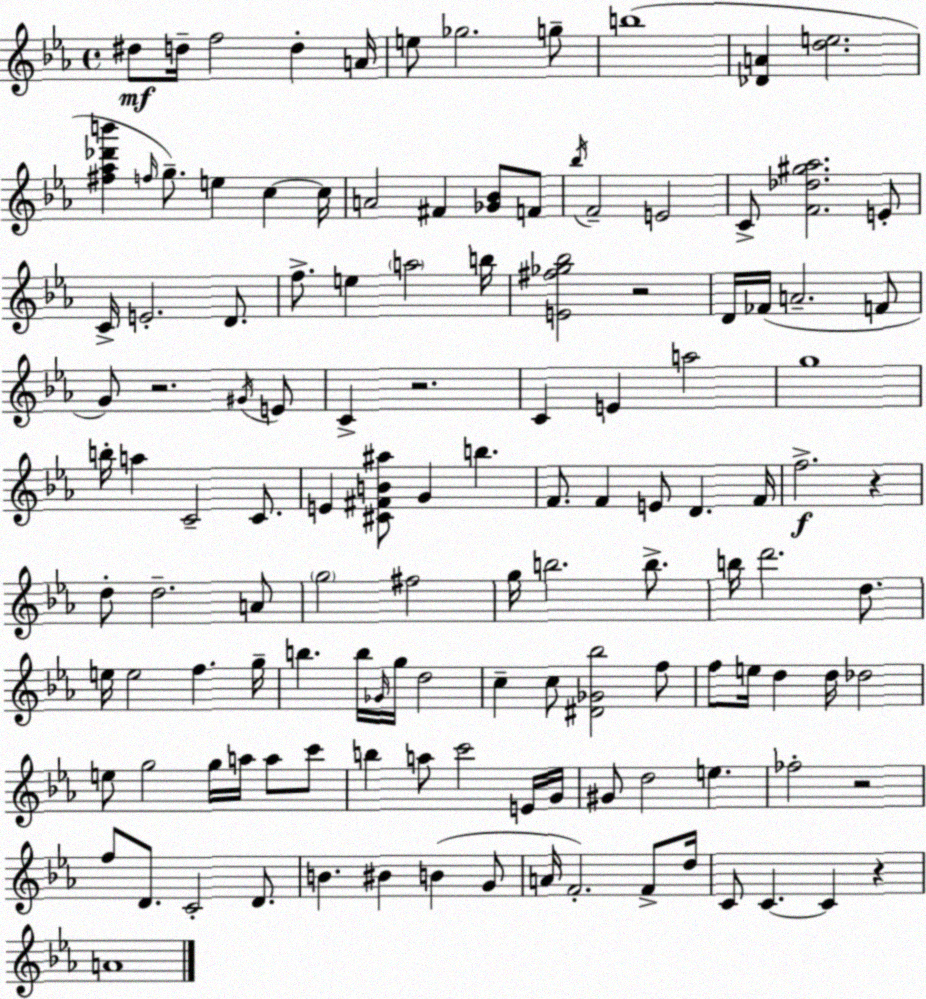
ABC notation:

X:1
T:
M:C
L:1/8
K:Eb
!mf!^d !tenuto!=d/2 f4 .=d2 =A/2 | =e _g6 !tenuto!=g | (=b8 | [_D=A]2 [=d=e]6 |
[^fa_d'=b']2 {=f/2} !tenuto!g3/2) =e2 c2- c/2 | =A4 ^F2 [_GB] =F | {/b/2} !tenuto!F4 =E4 | !accent!C [F_d^ga]6 .=E |
!accent!C/2 .=E6 D3/2 | !accent!f3/2 =e2 =a4 =b/2 | [=E^f_gb]4 z4 | D/2 (_F/2 !tenuto!=A6 =F |
G) z6 {/^G/2} =E | !accent!C2 z6 | C2 =E2 =a4 | g8 |
.=b/2 =a2 !tenuto!C4 C3/2 | =E2 [^C^F=B^a] G2 =b3 | F3/2 F2 =E D3 F/2 | !f!!accent!f6 z2 |
.d !tenuto!d6 =A | g4 ^f4 | g/2 =b6 !accent!=b3/2 | =b/2 d'6 d3/2 |
=e/2 =e4 f3 !tenuto!g/2 | =b3 =b/2 {_G/2} =g/2 d4 | !tenuto!c2 c [^D_Gb]4 f | f =e/2 d2 d/2 _d4 |
=e g4 g/2 =a/2 =a c' | =b2 =a c'4 =E/2 G/2 | ^G d4 =e3 | ._f4 z4 |
f D3/2 .C4 D3/2 | =B3 ^B2 (=B2 G | =A/2 .F6) !accent!F d/2 | C C3- C2 z2 |
=A8 |]